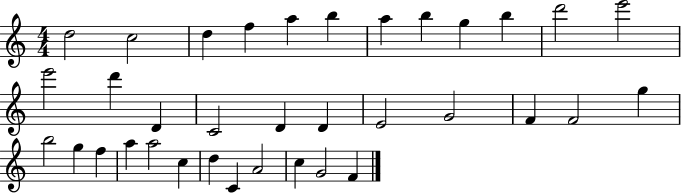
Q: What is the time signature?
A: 4/4